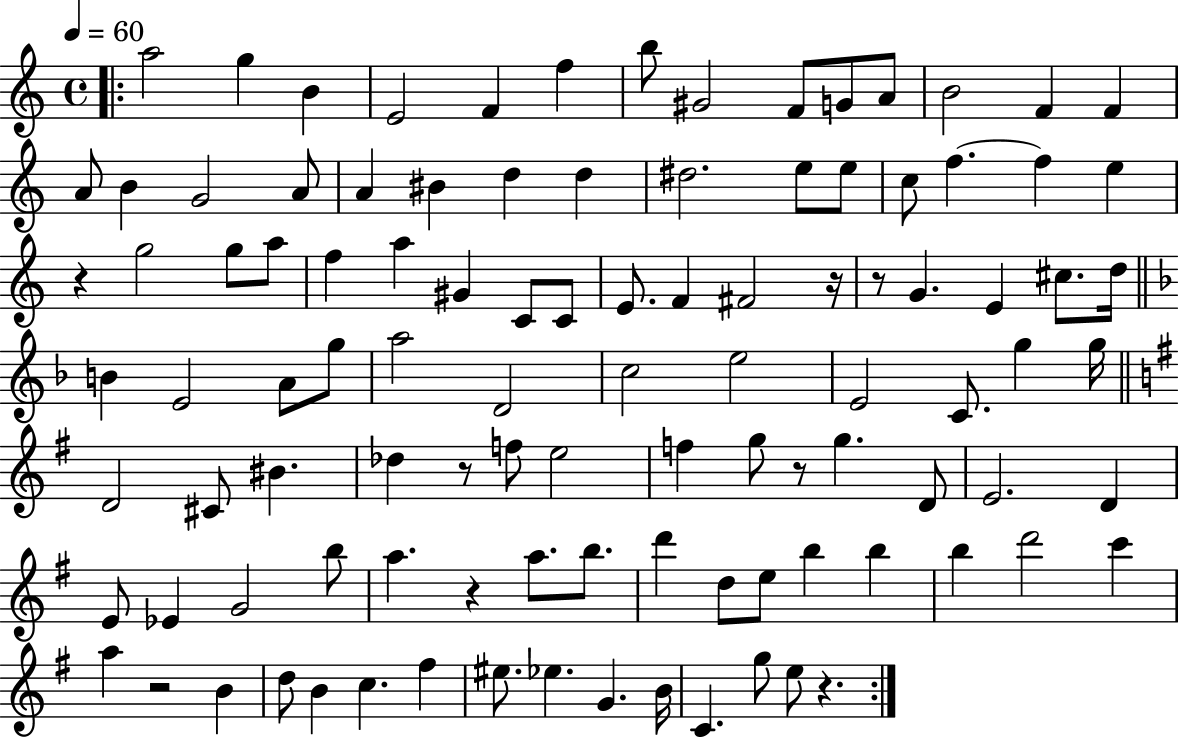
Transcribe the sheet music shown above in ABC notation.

X:1
T:
M:C
L:1/8
Q:1/4=60
K:C
|: a4 g2 B2 | E4 F2 f2 | b ^G4 F =G A | B4 F2 F2 |
A B2 G4 A | A2 ^B2 d2 d2 | ^d6 e e | c f3- f2 e2 |
z2 g4 g a | f2 a2 ^G2 C C | E3/2 F2 ^F4 z/2 | z G3 E2 ^c3/2 d/2 ||
K:Dm
=B2 E4 A g | a4 D4 | c4 e4 | E4 C3/2 g2 g/2 ||
K:Em
D4 ^C ^B3 | _d2 z =f e4 | =f2 g z g3 D | E6 D2 |
E _E2 G4 b | a3 z2 a3/2 b3/2 | d'2 d e b2 b2 | b2 d'4 c'2 |
a2 z4 B2 | d B2 c3 f2 | ^e3/2 _e3 G3 B/2 | C3 g e z3 :|